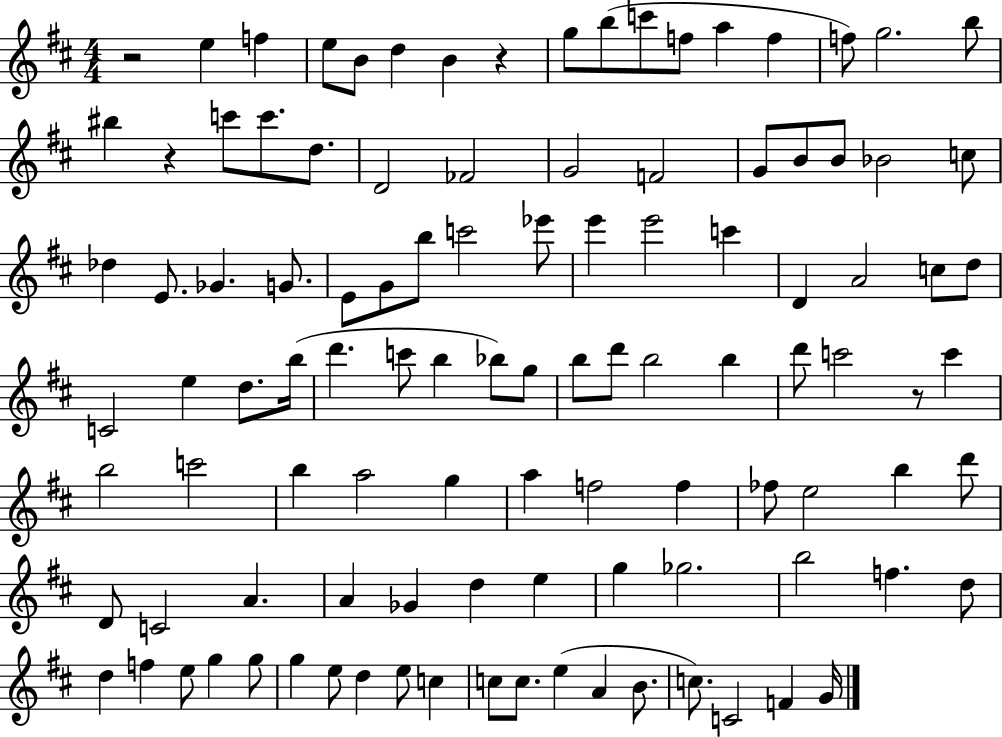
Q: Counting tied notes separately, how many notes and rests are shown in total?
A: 107